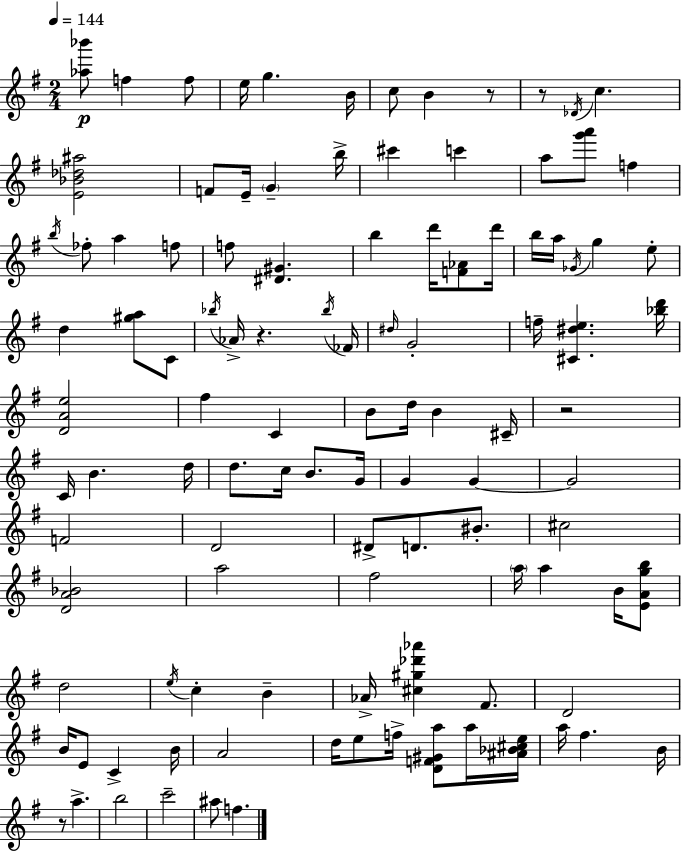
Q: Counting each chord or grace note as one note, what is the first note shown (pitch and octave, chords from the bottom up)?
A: [Ab5,Bb6]